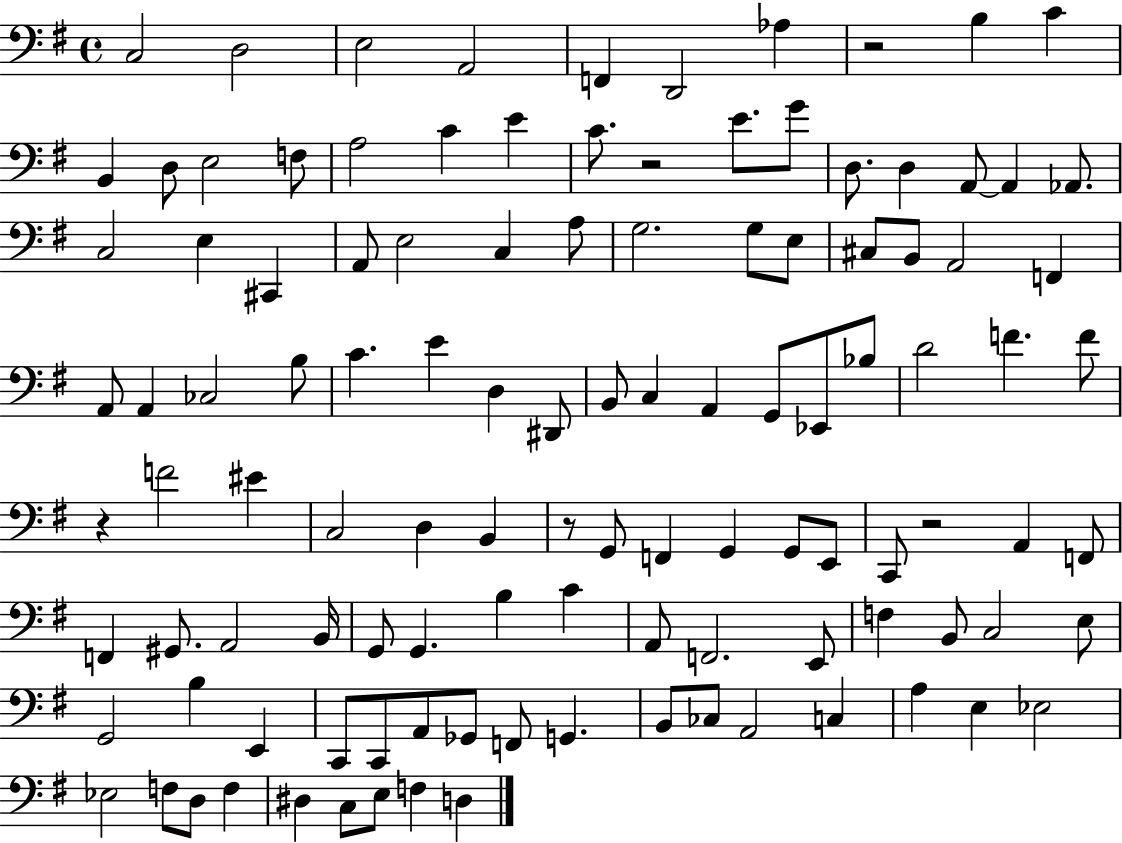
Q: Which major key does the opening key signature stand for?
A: G major